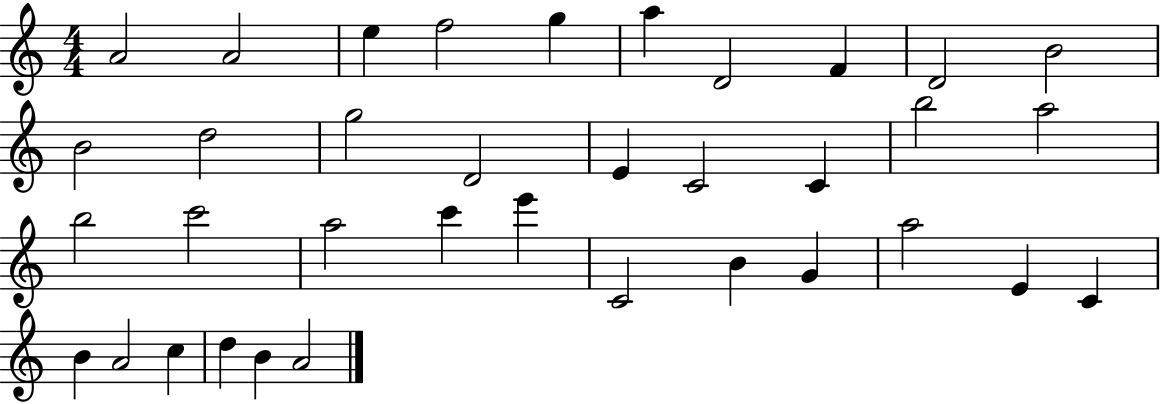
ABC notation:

X:1
T:
M:4/4
L:1/8
K:C
A4 A4 | e2 f4 g2 | a2 D4 F2 | D4 B4 |
B4 d4 | g4 D4 | E2 C4 C2 | b4 a4 |
b4 c'4 | a4 c'2 e'2 | C4 B2 G2 | a4 E2 C2 |
B2 A4 c2 | d2 B2 A4 |]